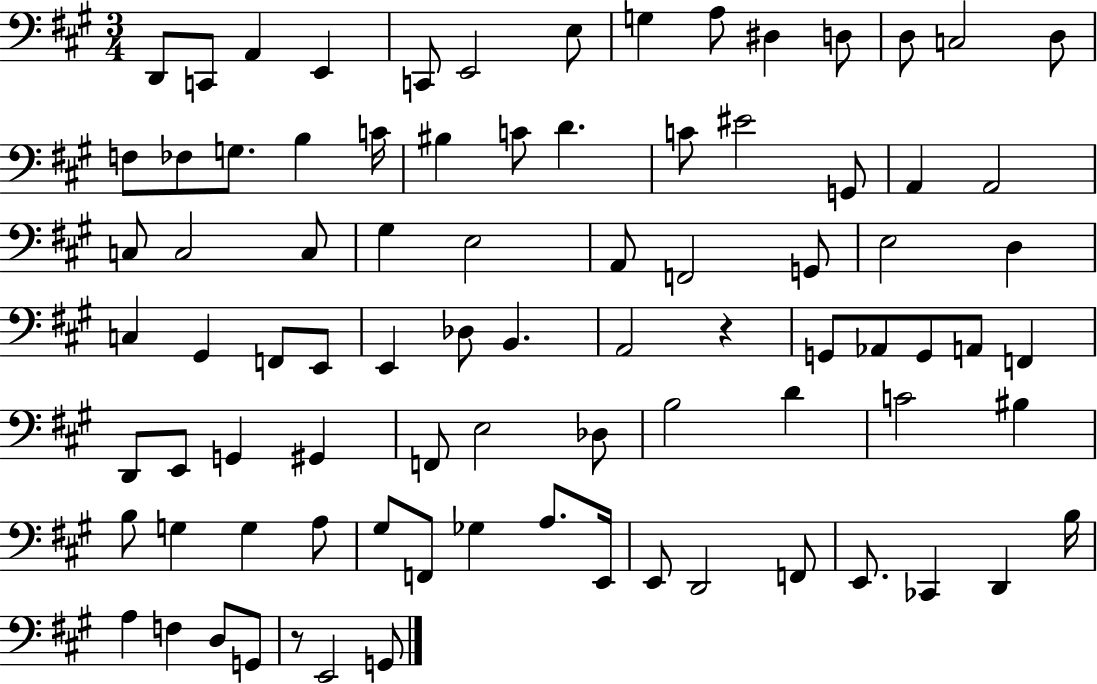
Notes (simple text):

D2/e C2/e A2/q E2/q C2/e E2/h E3/e G3/q A3/e D#3/q D3/e D3/e C3/h D3/e F3/e Fb3/e G3/e. B3/q C4/s B#3/q C4/e D4/q. C4/e E#4/h G2/e A2/q A2/h C3/e C3/h C3/e G#3/q E3/h A2/e F2/h G2/e E3/h D3/q C3/q G#2/q F2/e E2/e E2/q Db3/e B2/q. A2/h R/q G2/e Ab2/e G2/e A2/e F2/q D2/e E2/e G2/q G#2/q F2/e E3/h Db3/e B3/h D4/q C4/h B#3/q B3/e G3/q G3/q A3/e G#3/e F2/e Gb3/q A3/e. E2/s E2/e D2/h F2/e E2/e. Cb2/q D2/q B3/s A3/q F3/q D3/e G2/e R/e E2/h G2/e